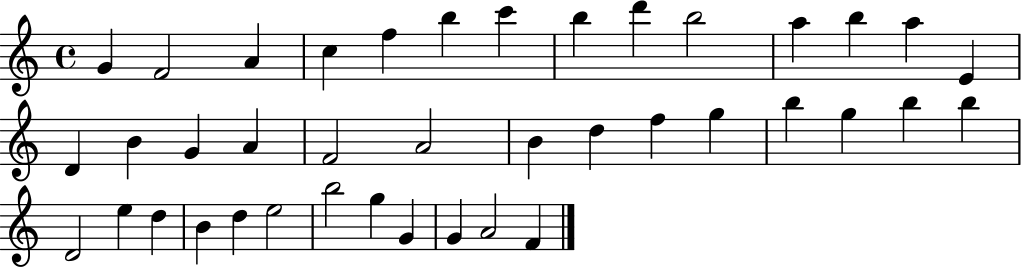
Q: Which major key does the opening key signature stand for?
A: C major